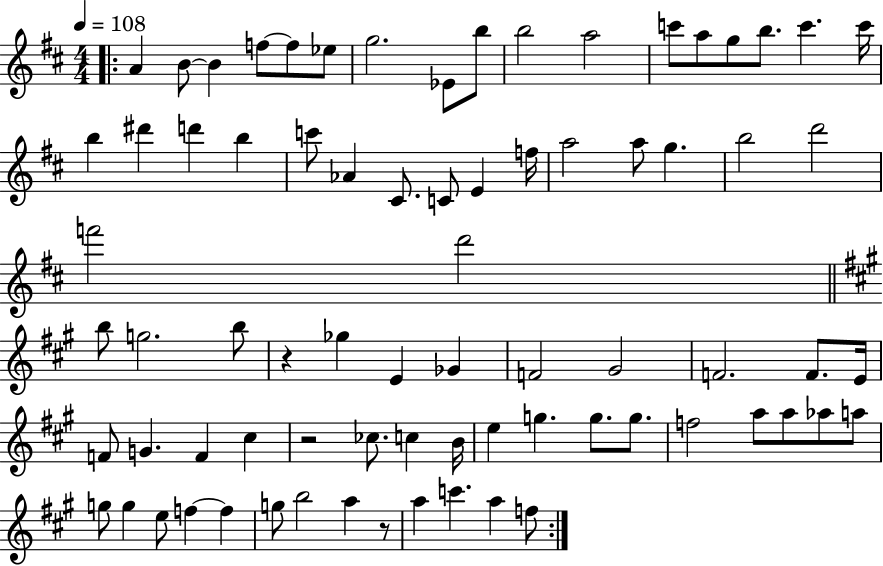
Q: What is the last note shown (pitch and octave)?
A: F5